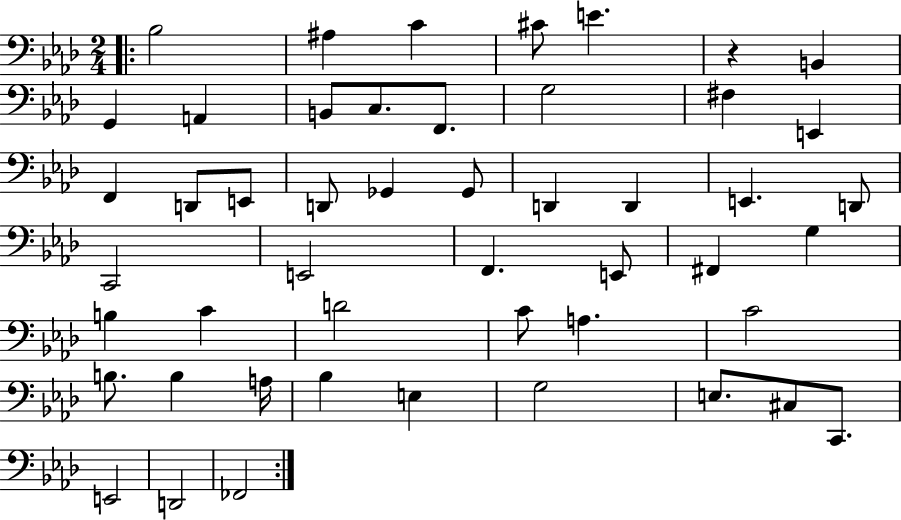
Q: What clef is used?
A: bass